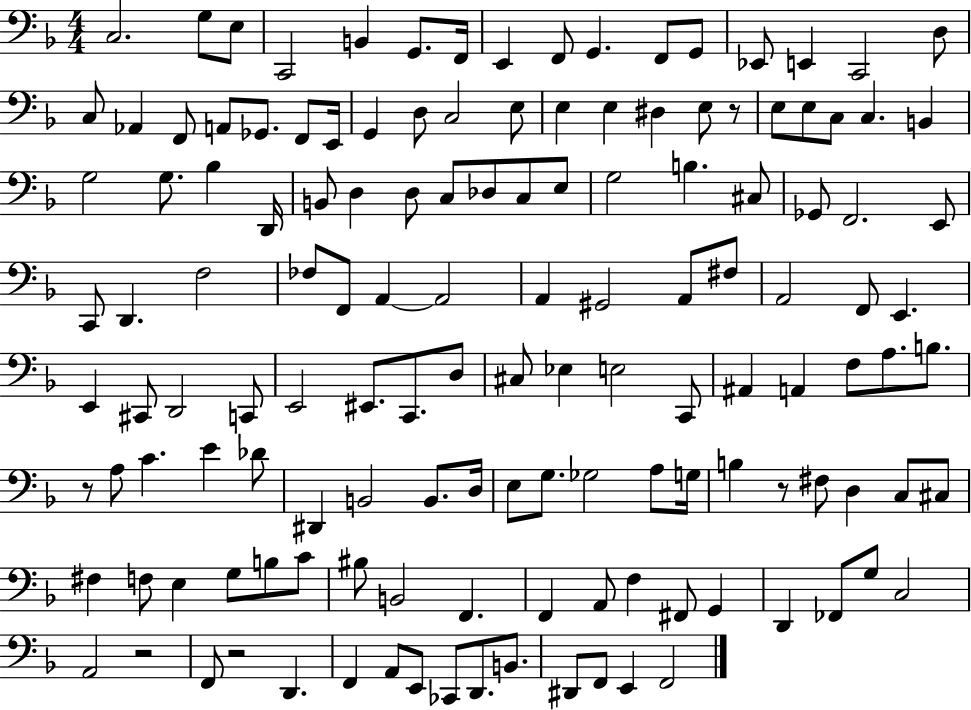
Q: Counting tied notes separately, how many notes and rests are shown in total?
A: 138